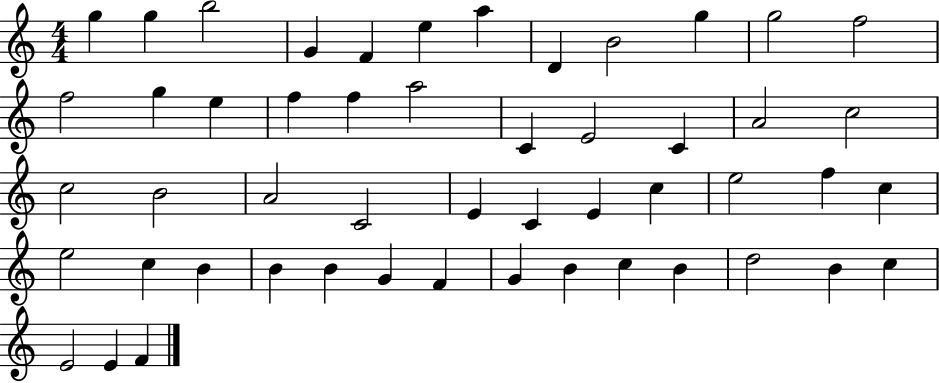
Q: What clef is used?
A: treble